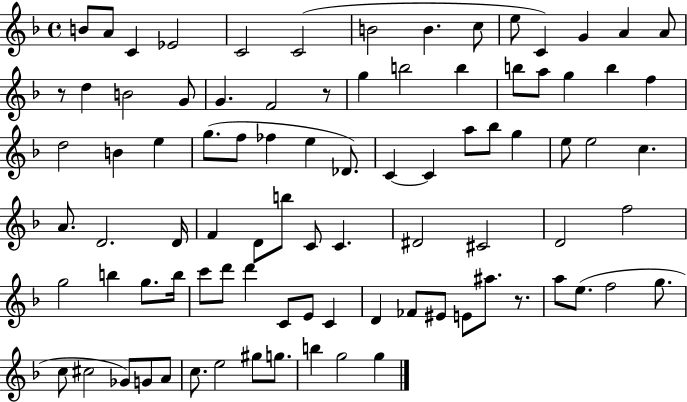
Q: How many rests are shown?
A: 3